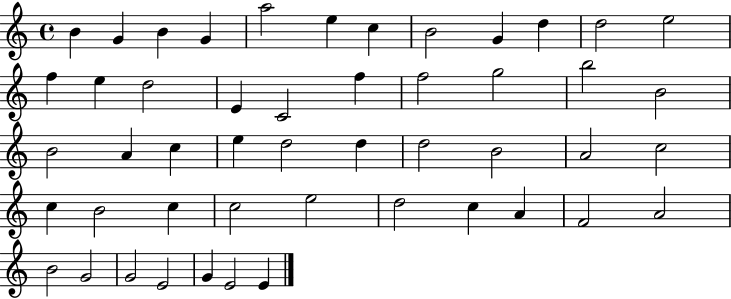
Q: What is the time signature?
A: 4/4